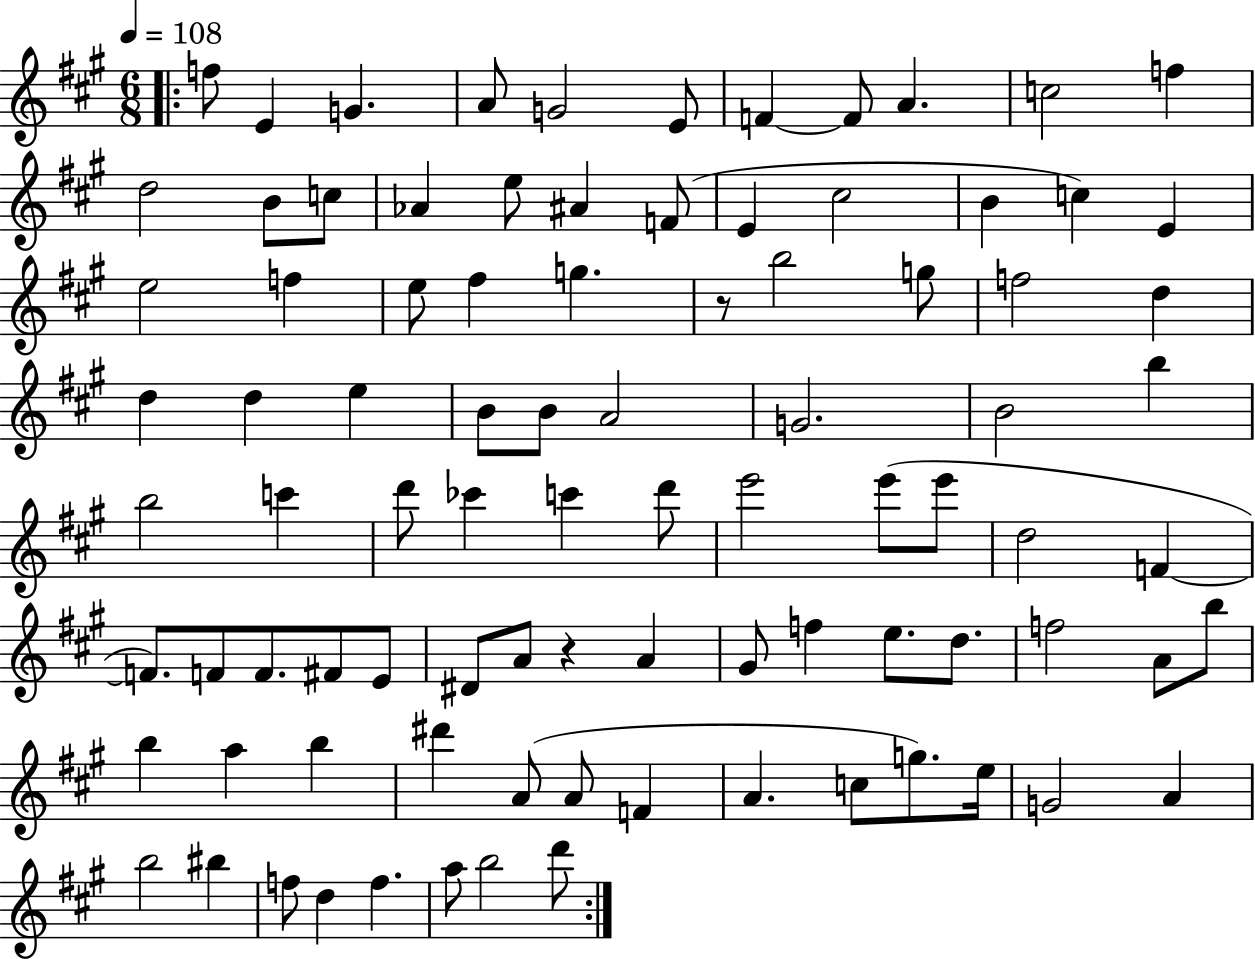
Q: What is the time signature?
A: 6/8